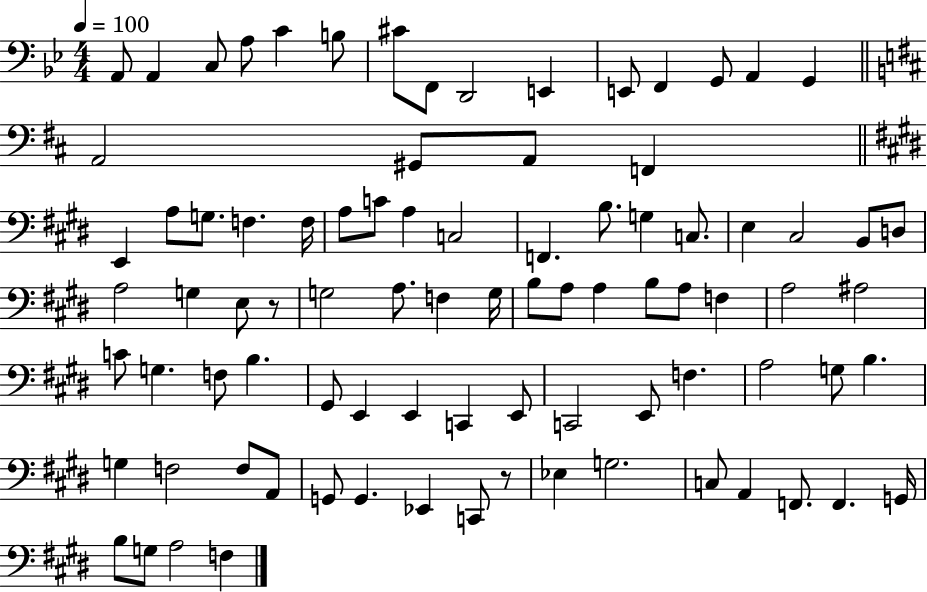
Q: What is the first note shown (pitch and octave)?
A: A2